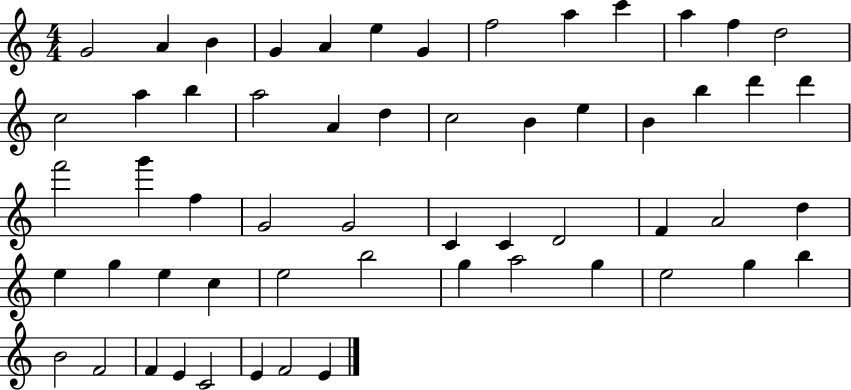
X:1
T:
M:4/4
L:1/8
K:C
G4 A2 B2 | G2 A2 e2 G2 | f4 a2 c'2 | a2 f2 d4 |
c4 a2 b2 | a4 A2 d2 | c4 B2 e2 | B2 b2 d'2 d'2 |
f'4 g'2 f2 | G4 G4 | C2 C2 D4 | F2 A4 d2 |
e2 g2 e2 c2 | e4 b4 | g2 a4 g2 | e4 g2 b2 |
B4 F4 | F2 E2 C4 | E2 F4 E2 |]